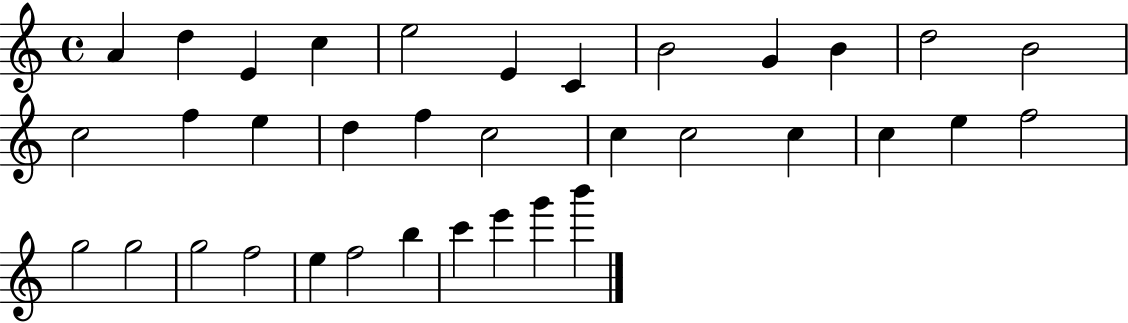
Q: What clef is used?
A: treble